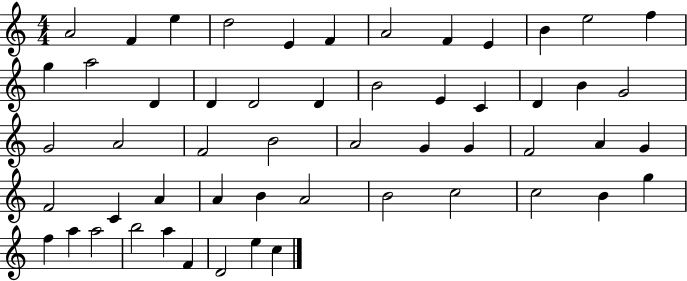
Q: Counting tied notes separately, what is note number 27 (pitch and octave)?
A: F4